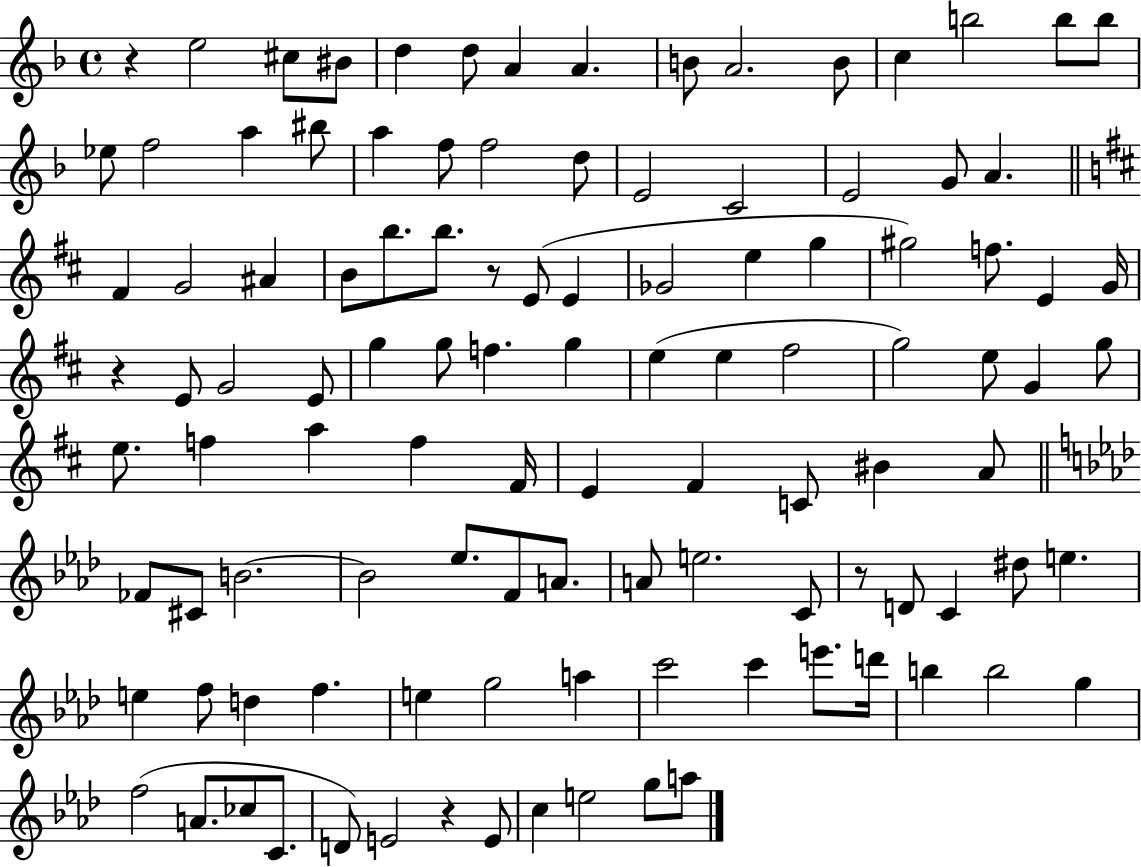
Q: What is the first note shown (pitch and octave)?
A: E5